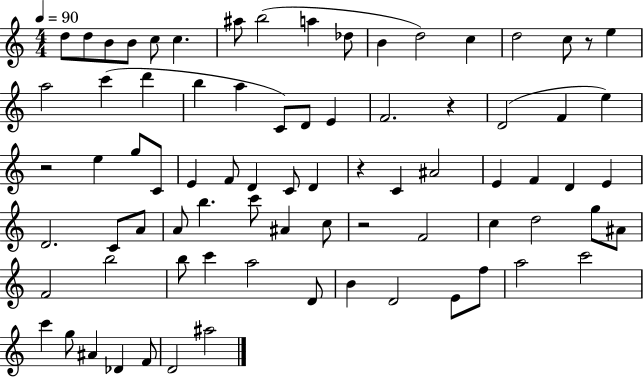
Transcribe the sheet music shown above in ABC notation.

X:1
T:
M:4/4
L:1/8
Q:1/4=90
K:C
d d B B c c3 | ^a (b4 =a2 _d | B2 d4) c2 | d4 c z e2 |
a4 (c'2 d'2 | b2 a2 C) D E2 | F6 z2 | (D4 F2 e2) |
z4 e2 g C | E2 F D2 C D2 | z2 C2 ^A4 | E2 F2 D2 E2 |
D6 C A | A b3 c' ^A2 c | z4 F4 | c2 d4 g ^A |
F4 b4 | b c'2 a4 D | B2 D4 E f | a4 c'4 |
c'2 g ^A2 _D2 F | D4 ^a4 |]